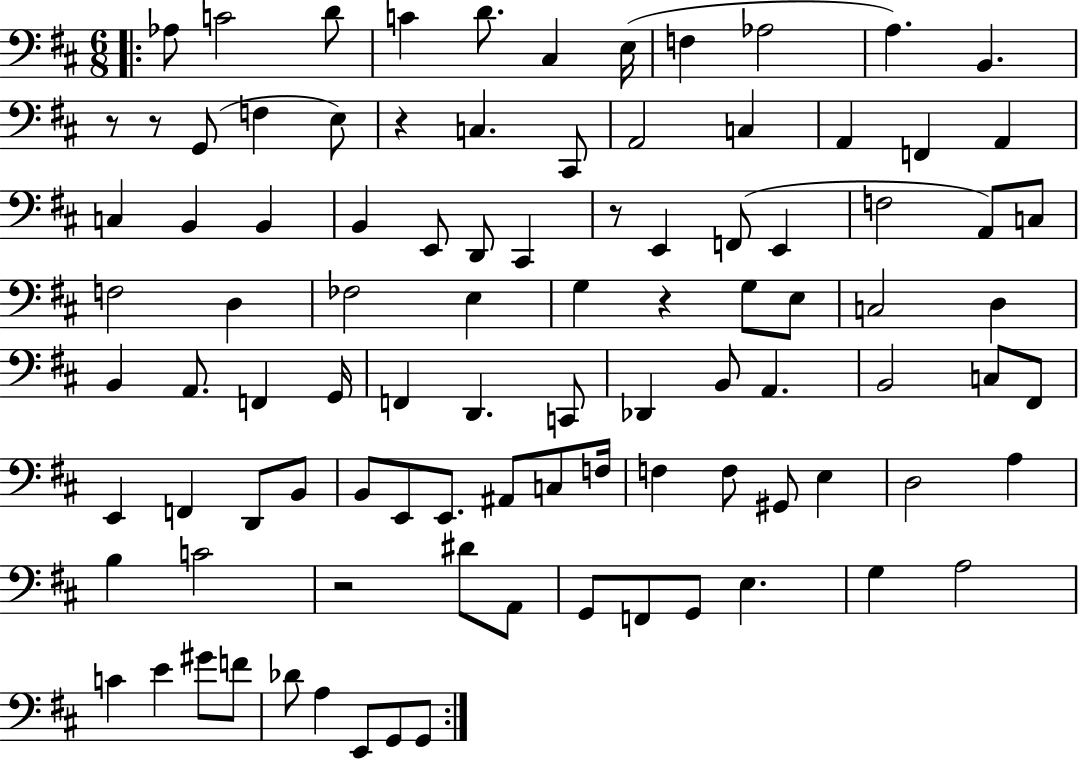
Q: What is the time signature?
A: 6/8